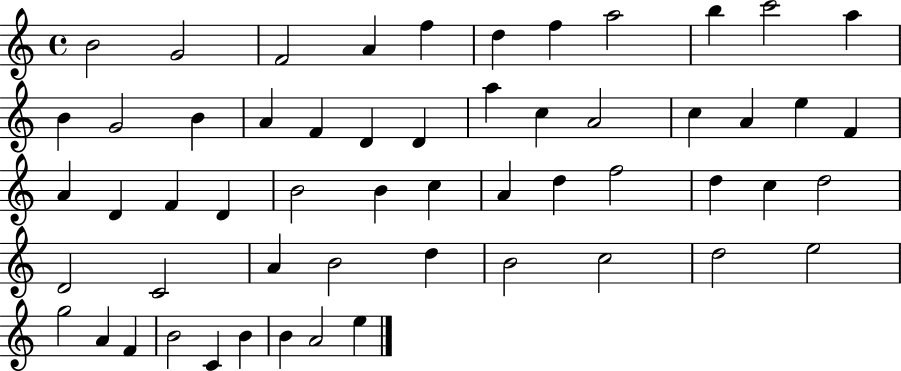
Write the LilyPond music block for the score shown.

{
  \clef treble
  \time 4/4
  \defaultTimeSignature
  \key c \major
  b'2 g'2 | f'2 a'4 f''4 | d''4 f''4 a''2 | b''4 c'''2 a''4 | \break b'4 g'2 b'4 | a'4 f'4 d'4 d'4 | a''4 c''4 a'2 | c''4 a'4 e''4 f'4 | \break a'4 d'4 f'4 d'4 | b'2 b'4 c''4 | a'4 d''4 f''2 | d''4 c''4 d''2 | \break d'2 c'2 | a'4 b'2 d''4 | b'2 c''2 | d''2 e''2 | \break g''2 a'4 f'4 | b'2 c'4 b'4 | b'4 a'2 e''4 | \bar "|."
}